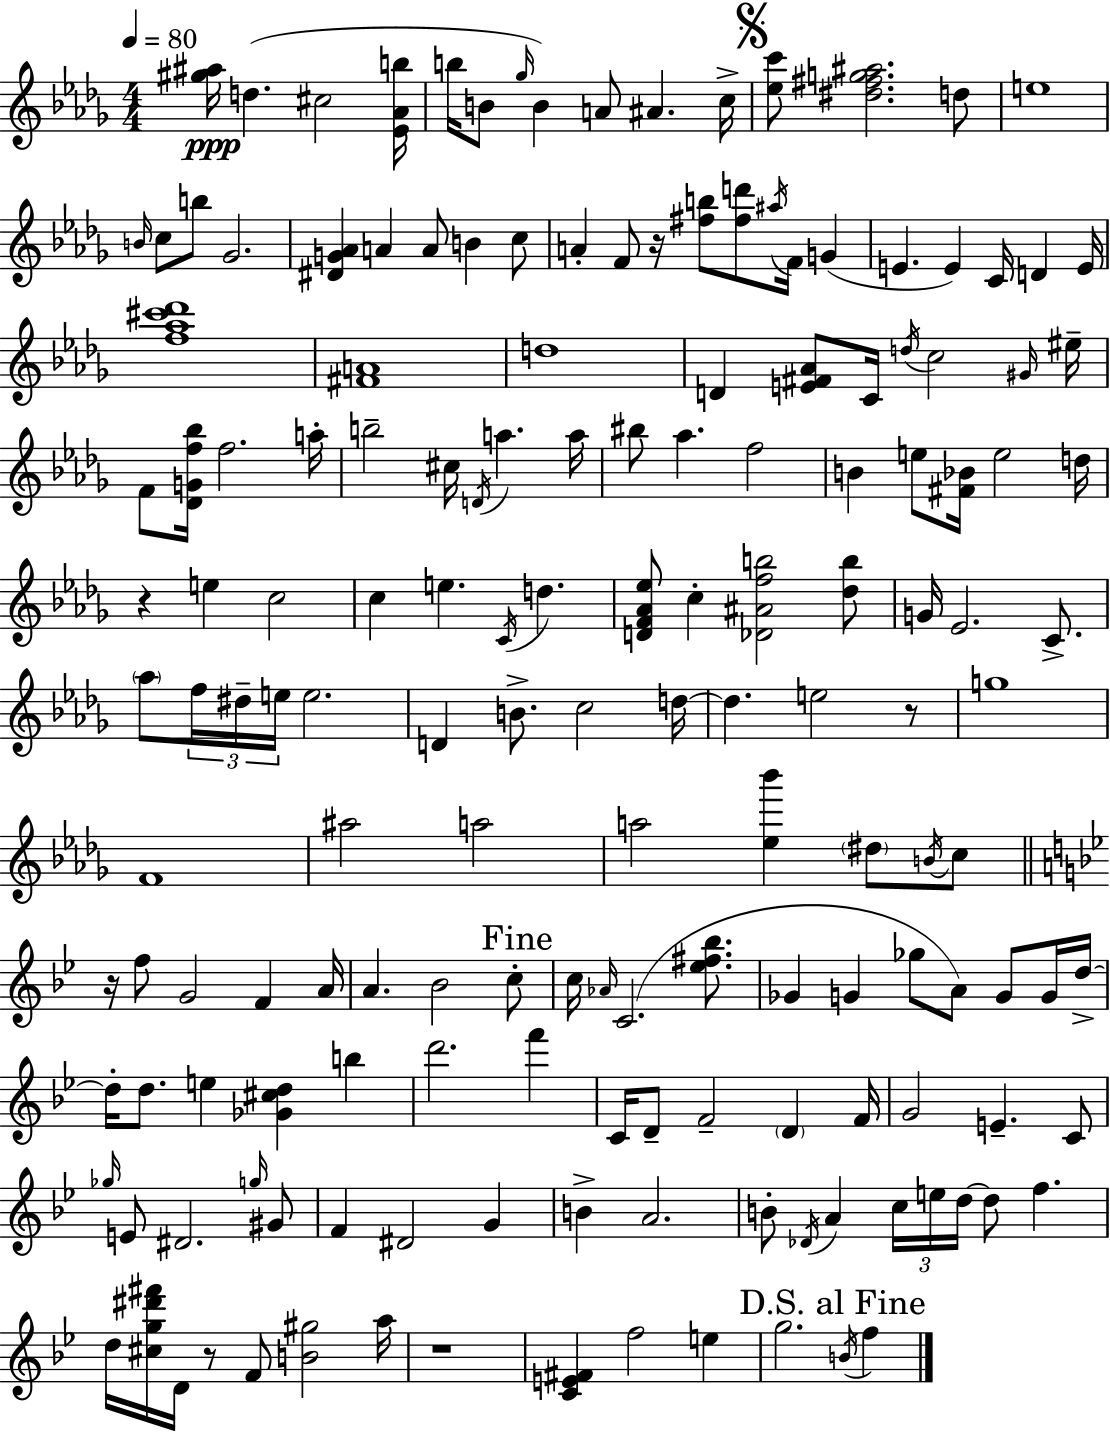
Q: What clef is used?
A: treble